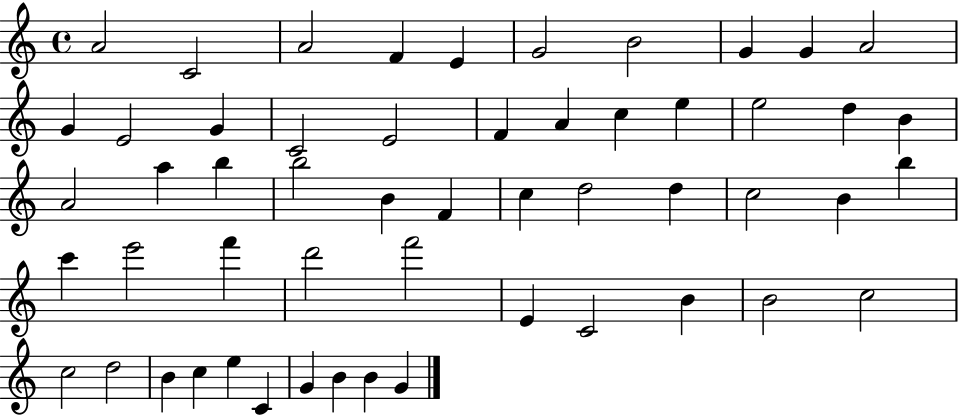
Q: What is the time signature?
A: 4/4